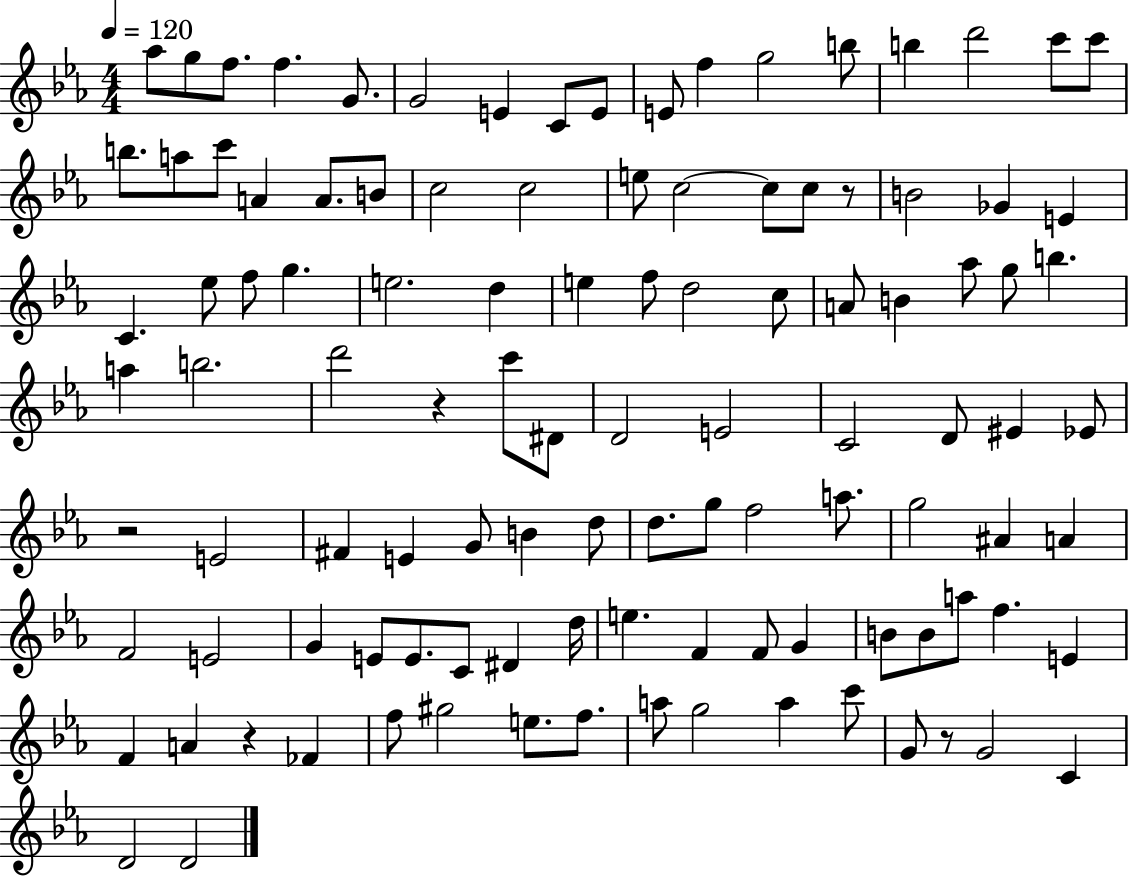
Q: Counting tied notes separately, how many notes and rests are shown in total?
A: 109